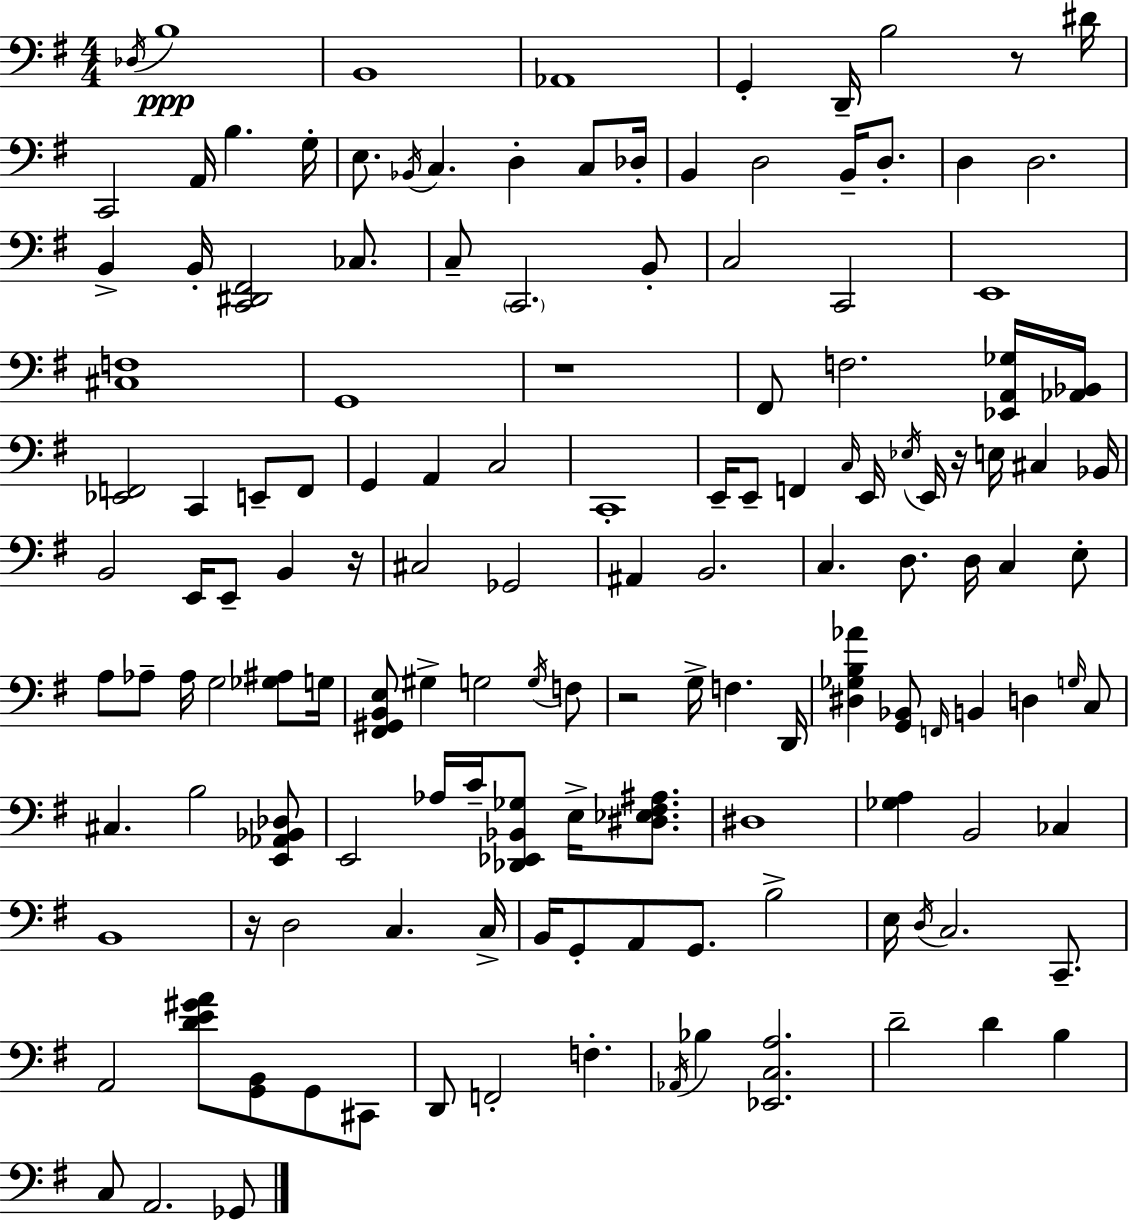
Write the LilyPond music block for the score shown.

{
  \clef bass
  \numericTimeSignature
  \time 4/4
  \key e \minor
  \acciaccatura { des16 }\ppp b1 | b,1 | aes,1 | g,4-. d,16-- b2 r8 dis'16 | \break c,2 a,16 b4. g16-. | e8. \acciaccatura { bes,16 } c4. d4-. c8 des16-. | b,4 d2 b,16-- d8.-. | d4 d2. | \break b,4-> b,16-. <c, dis, fis,>2 ces8. | c8-- \parenthesize c,2. b,8-. | c2 c,2 | e,1 | \break <cis f>1 | g,1 | r1 | fis,8 f2. <ees, a, ges>16 <aes, bes,>16 | \break <ees, f,>2 c,4 e,8-- f,8 | g,4 a,4 c2 | c,1-. | e,16-- e,8-- f,4 \grace { c16 } e,16 \acciaccatura { ees16 } e,16 r16 e16 cis4 bes,16 | \break b,2 e,16 e,8-- b,4 r16 | cis2 ges,2 | ais,4 b,2. | c4. d8. d16 c4 e8-. | \break a8 aes8-- aes16 g2 <ges ais>8 g16 | <fis, gis, b, e>8 gis4-> g2 \acciaccatura { g16 } f8 | r2 g16-> f4. d,16 | <dis ges b aes'>4 <g, bes,>8 \grace { f,16 } b,4 d4 \grace { g16 } c8 | \break cis4. b2 <e, aes, bes, des>8 | e,2 aes16 c'16-- <des, ees, bes, ges>8 e16-> <dis ees fis ais>8. | dis1 | <ges a>4 b,2 ces4 | \break b,1 | r16 d2 c4. c16-> | b,16 g,8-. a,8 g,8. b2-> | e16 \acciaccatura { d16 } c2. c,8.-- | \break a,2 <d' e' gis' a'>8 <g, b,>8 g,8 cis,8 | d,8 f,2-. f4.-. | \acciaccatura { aes,16 } bes4 <ees, c a>2. | d'2-- d'4 b4 | \break c8 a,2. ges,8 | \bar "|."
}